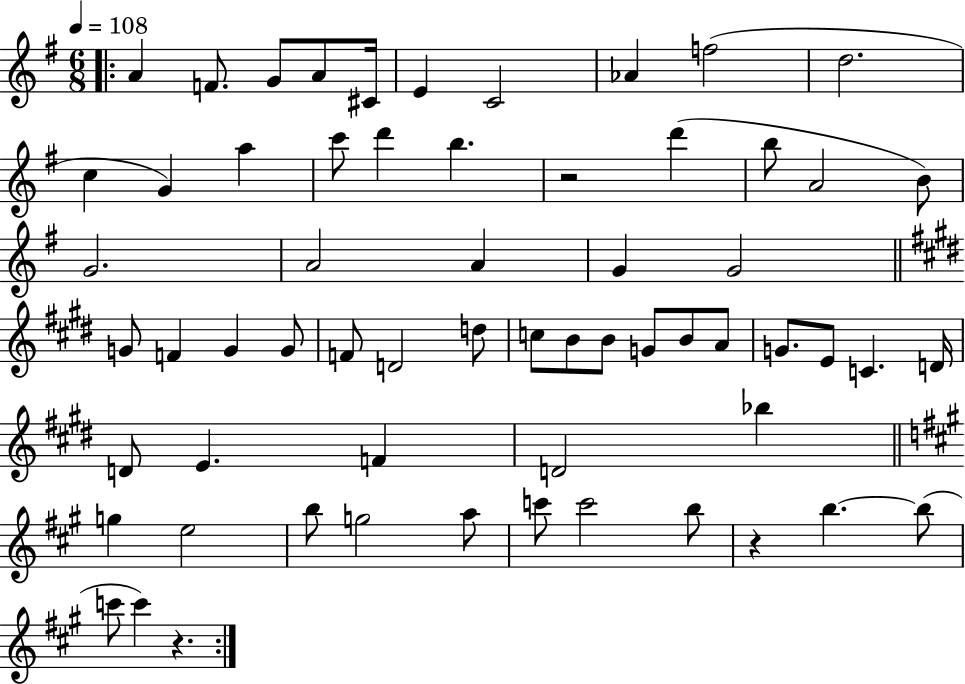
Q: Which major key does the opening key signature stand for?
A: G major